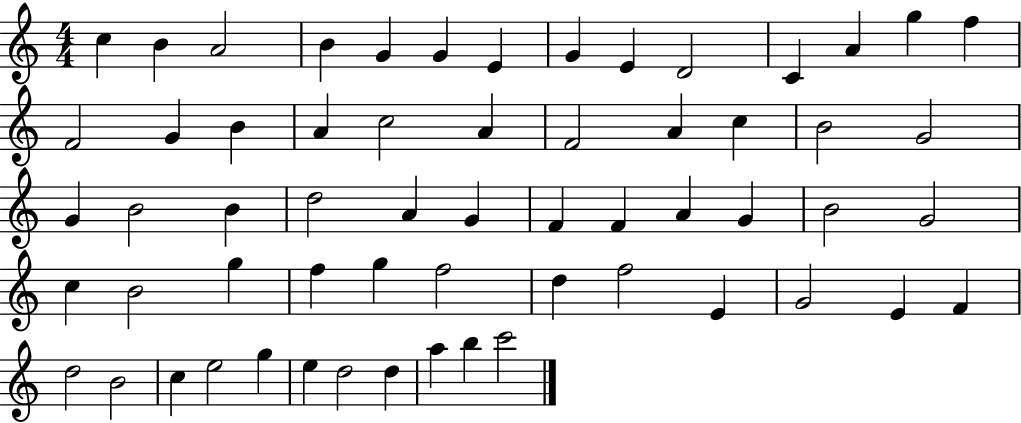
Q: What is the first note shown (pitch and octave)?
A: C5